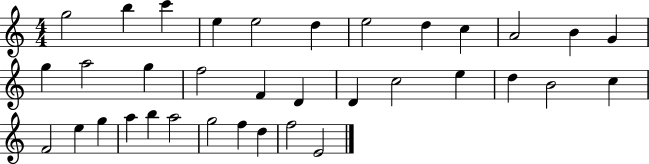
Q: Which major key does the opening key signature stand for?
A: C major